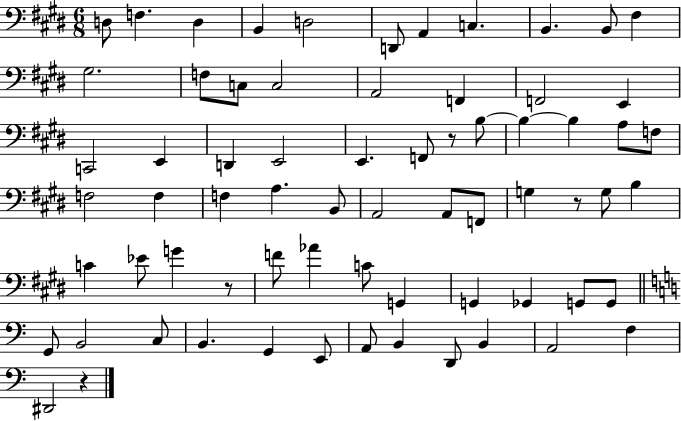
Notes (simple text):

D3/e F3/q. D3/q B2/q D3/h D2/e A2/q C3/q. B2/q. B2/e F#3/q G#3/h. F3/e C3/e C3/h A2/h F2/q F2/h E2/q C2/h E2/q D2/q E2/h E2/q. F2/e R/e B3/e B3/q B3/q A3/e F3/e F3/h F3/q F3/q A3/q. B2/e A2/h A2/e F2/e G3/q R/e G3/e B3/q C4/q Eb4/e G4/q R/e F4/e Ab4/q C4/e G2/q G2/q Gb2/q G2/e G2/e G2/e B2/h C3/e B2/q. G2/q E2/e A2/e B2/q D2/e B2/q A2/h F3/q D#2/h R/q